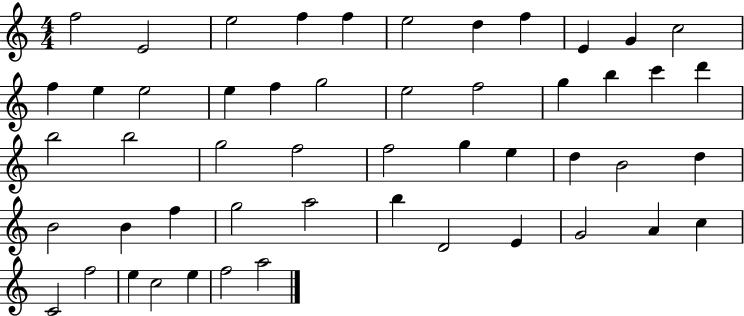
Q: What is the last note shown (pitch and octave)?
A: A5